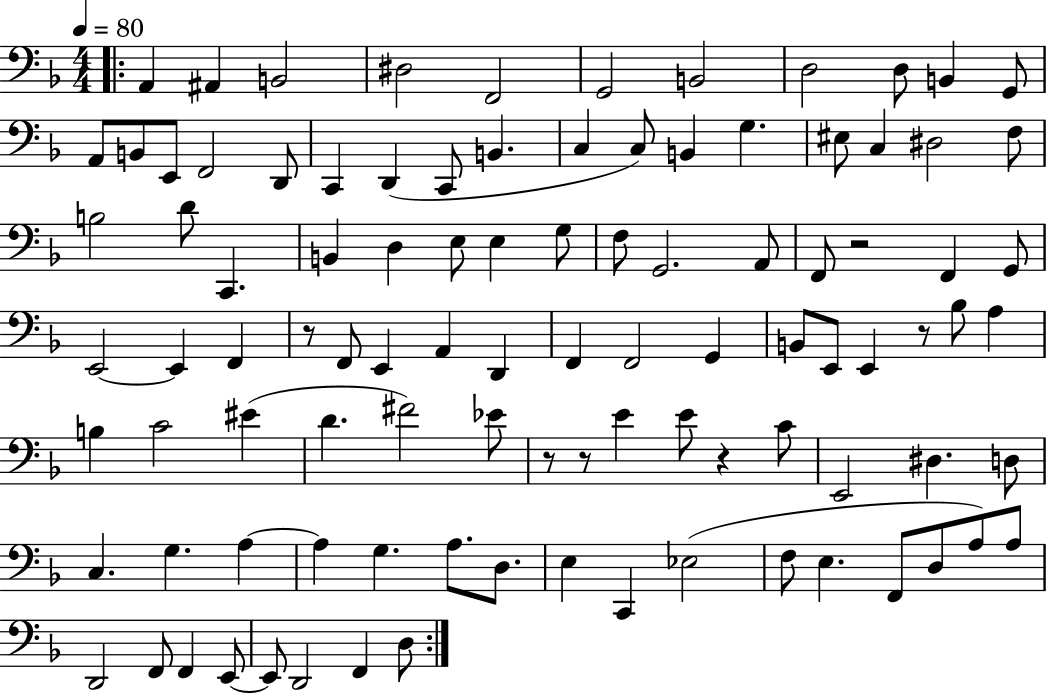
A2/q A#2/q B2/h D#3/h F2/h G2/h B2/h D3/h D3/e B2/q G2/e A2/e B2/e E2/e F2/h D2/e C2/q D2/q C2/e B2/q. C3/q C3/e B2/q G3/q. E#3/e C3/q D#3/h F3/e B3/h D4/e C2/q. B2/q D3/q E3/e E3/q G3/e F3/e G2/h. A2/e F2/e R/h F2/q G2/e E2/h E2/q F2/q R/e F2/e E2/q A2/q D2/q F2/q F2/h G2/q B2/e E2/e E2/q R/e Bb3/e A3/q B3/q C4/h E#4/q D4/q. F#4/h Eb4/e R/e R/e E4/q E4/e R/q C4/e E2/h D#3/q. D3/e C3/q. G3/q. A3/q A3/q G3/q. A3/e. D3/e. E3/q C2/q Eb3/h F3/e E3/q. F2/e D3/e A3/e A3/e D2/h F2/e F2/q E2/e E2/e D2/h F2/q D3/e